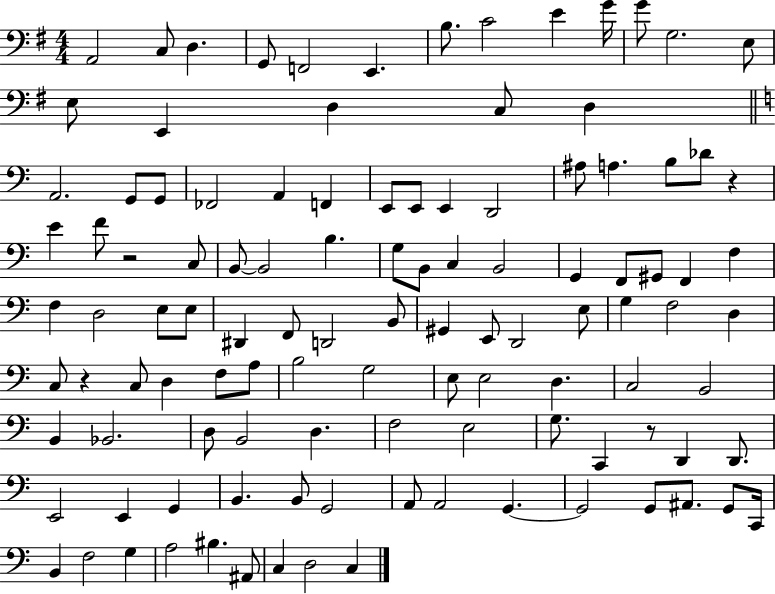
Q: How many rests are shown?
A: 4